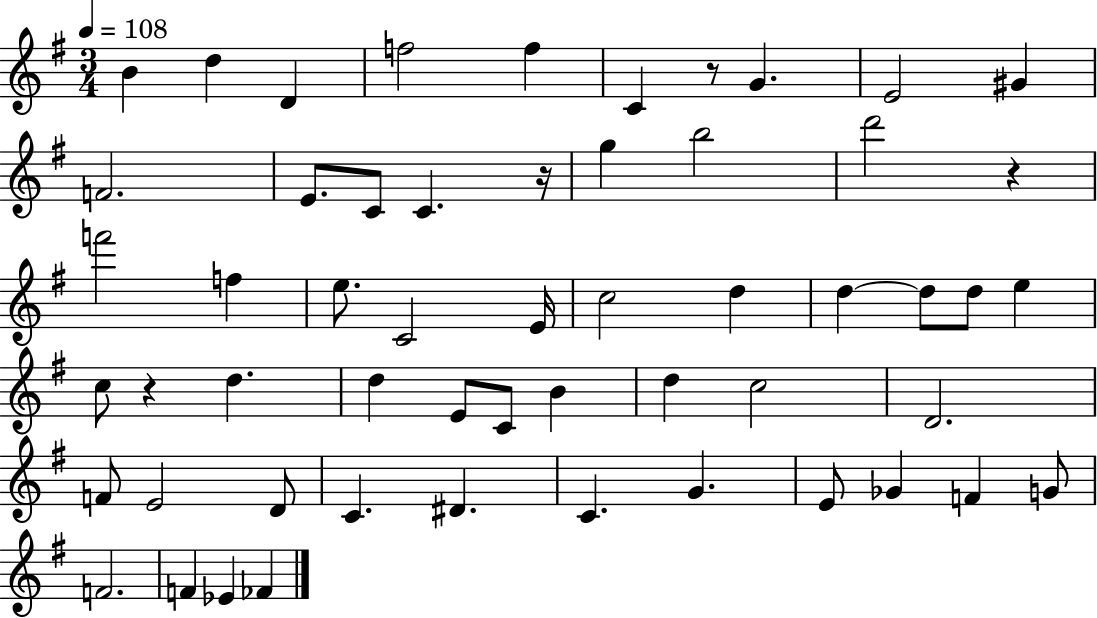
{
  \clef treble
  \numericTimeSignature
  \time 3/4
  \key g \major
  \tempo 4 = 108
  b'4 d''4 d'4 | f''2 f''4 | c'4 r8 g'4. | e'2 gis'4 | \break f'2. | e'8. c'8 c'4. r16 | g''4 b''2 | d'''2 r4 | \break f'''2 f''4 | e''8. c'2 e'16 | c''2 d''4 | d''4~ d''8 d''8 e''4 | \break c''8 r4 d''4. | d''4 e'8 c'8 b'4 | d''4 c''2 | d'2. | \break f'8 e'2 d'8 | c'4. dis'4. | c'4. g'4. | e'8 ges'4 f'4 g'8 | \break f'2. | f'4 ees'4 fes'4 | \bar "|."
}